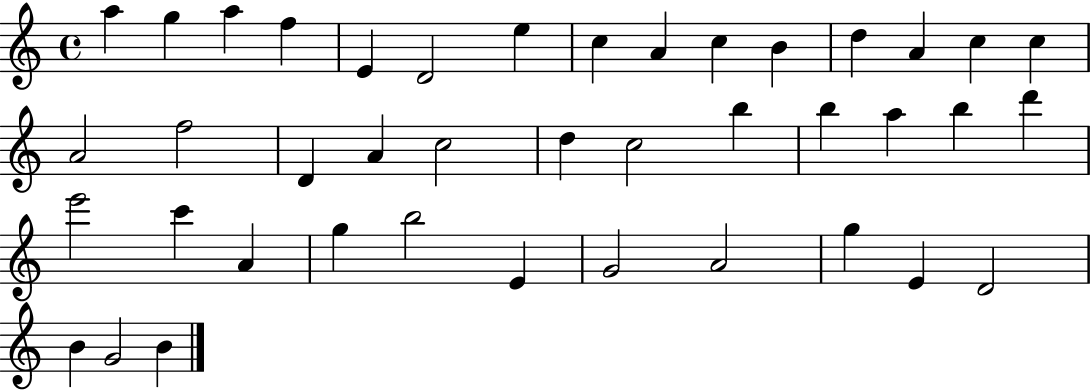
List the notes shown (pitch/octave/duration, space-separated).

A5/q G5/q A5/q F5/q E4/q D4/h E5/q C5/q A4/q C5/q B4/q D5/q A4/q C5/q C5/q A4/h F5/h D4/q A4/q C5/h D5/q C5/h B5/q B5/q A5/q B5/q D6/q E6/h C6/q A4/q G5/q B5/h E4/q G4/h A4/h G5/q E4/q D4/h B4/q G4/h B4/q